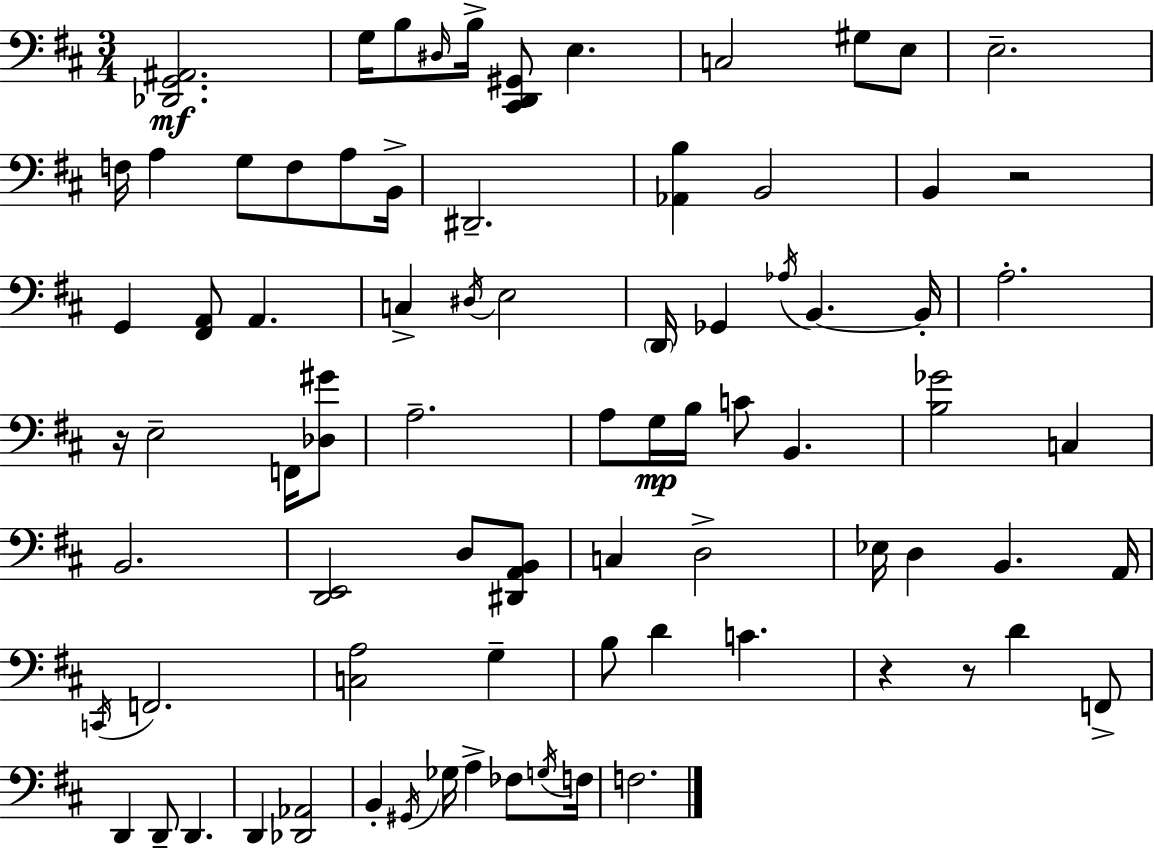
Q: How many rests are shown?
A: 4